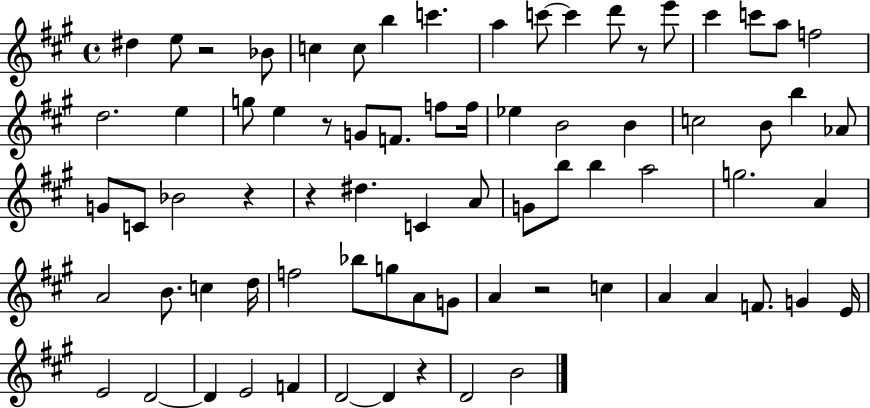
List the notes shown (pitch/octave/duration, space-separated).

D#5/q E5/e R/h Bb4/e C5/q C5/e B5/q C6/q. A5/q C6/e C6/q D6/e R/e E6/e C#6/q C6/e A5/e F5/h D5/h. E5/q G5/e E5/q R/e G4/e F4/e. F5/e F5/s Eb5/q B4/h B4/q C5/h B4/e B5/q Ab4/e G4/e C4/e Bb4/h R/q R/q D#5/q. C4/q A4/e G4/e B5/e B5/q A5/h G5/h. A4/q A4/h B4/e. C5/q D5/s F5/h Bb5/e G5/e A4/e G4/e A4/q R/h C5/q A4/q A4/q F4/e. G4/q E4/s E4/h D4/h D4/q E4/h F4/q D4/h D4/q R/q D4/h B4/h